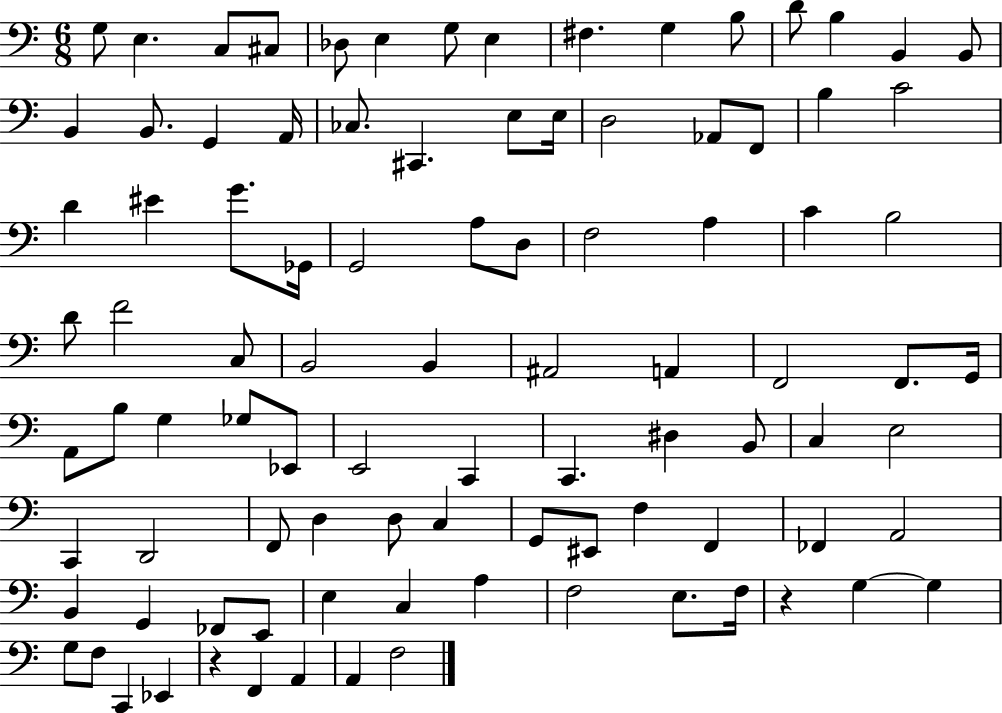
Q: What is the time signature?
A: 6/8